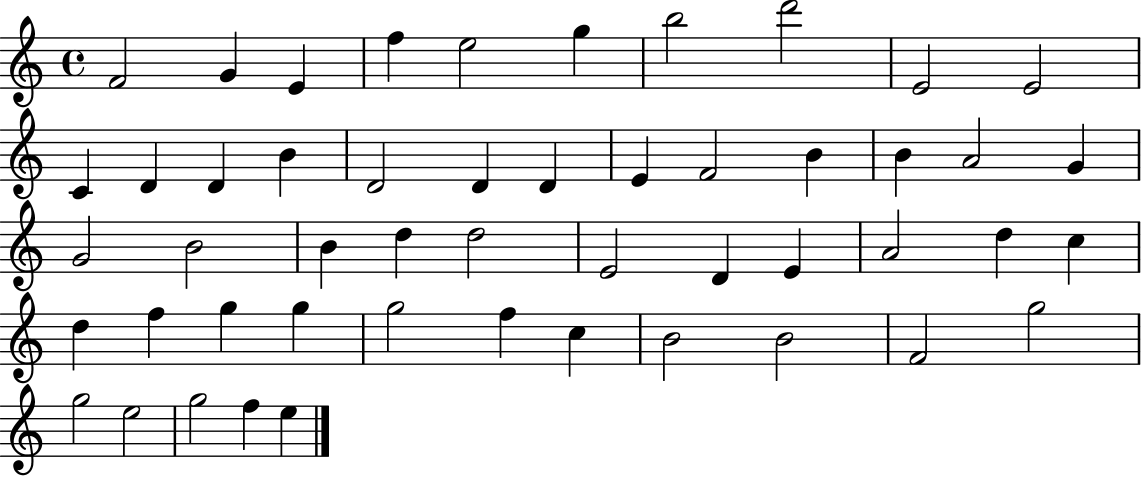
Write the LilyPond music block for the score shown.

{
  \clef treble
  \time 4/4
  \defaultTimeSignature
  \key c \major
  f'2 g'4 e'4 | f''4 e''2 g''4 | b''2 d'''2 | e'2 e'2 | \break c'4 d'4 d'4 b'4 | d'2 d'4 d'4 | e'4 f'2 b'4 | b'4 a'2 g'4 | \break g'2 b'2 | b'4 d''4 d''2 | e'2 d'4 e'4 | a'2 d''4 c''4 | \break d''4 f''4 g''4 g''4 | g''2 f''4 c''4 | b'2 b'2 | f'2 g''2 | \break g''2 e''2 | g''2 f''4 e''4 | \bar "|."
}